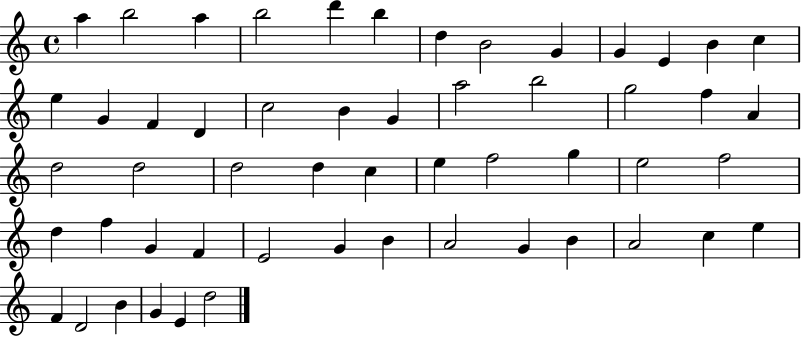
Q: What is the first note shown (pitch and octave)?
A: A5